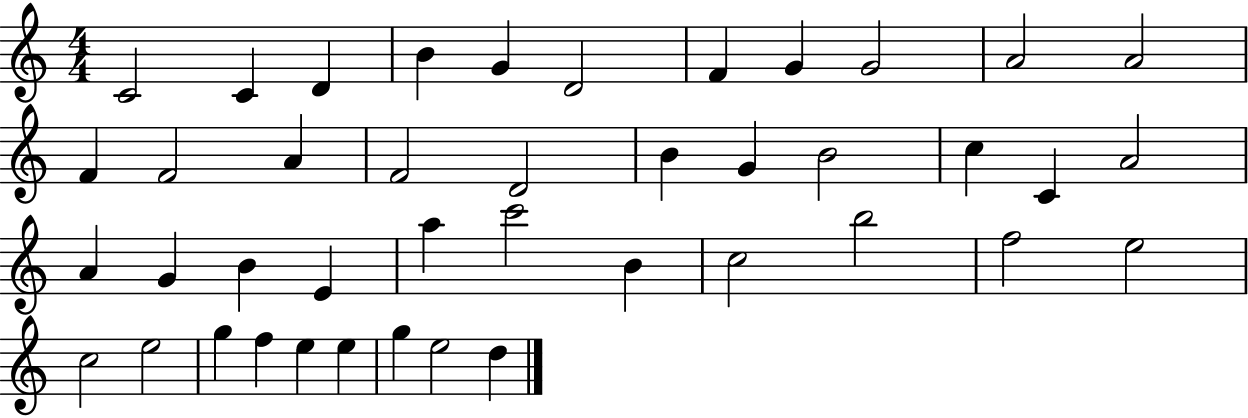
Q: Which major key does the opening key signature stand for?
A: C major